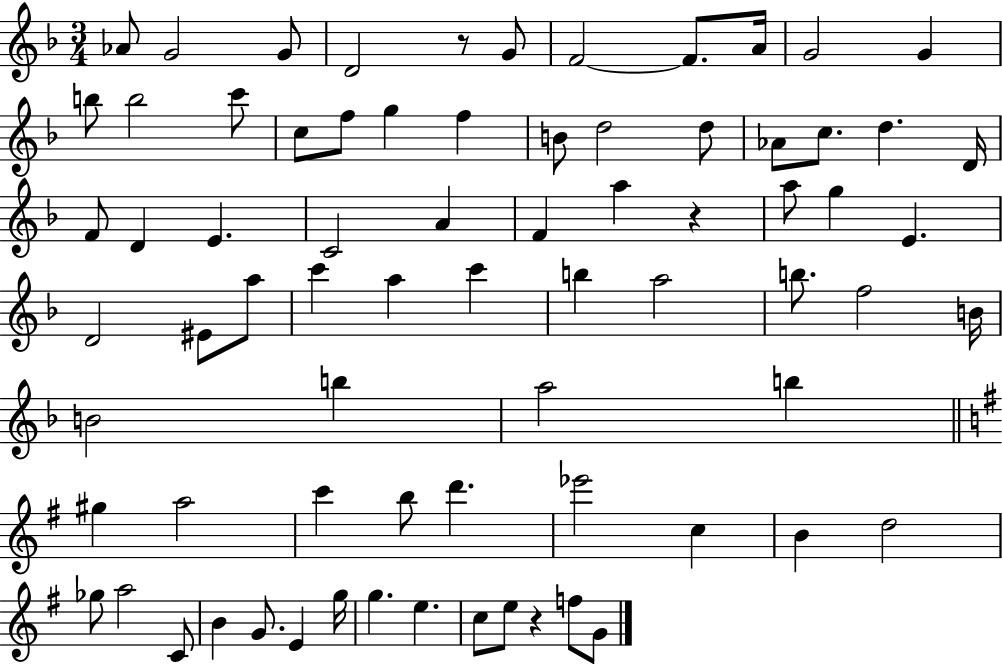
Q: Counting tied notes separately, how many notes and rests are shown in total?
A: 74